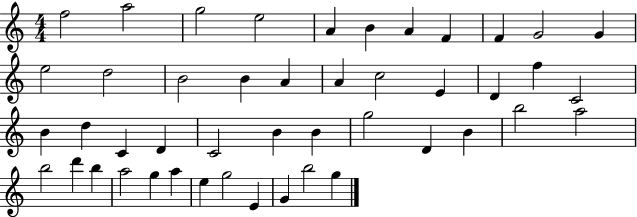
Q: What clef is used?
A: treble